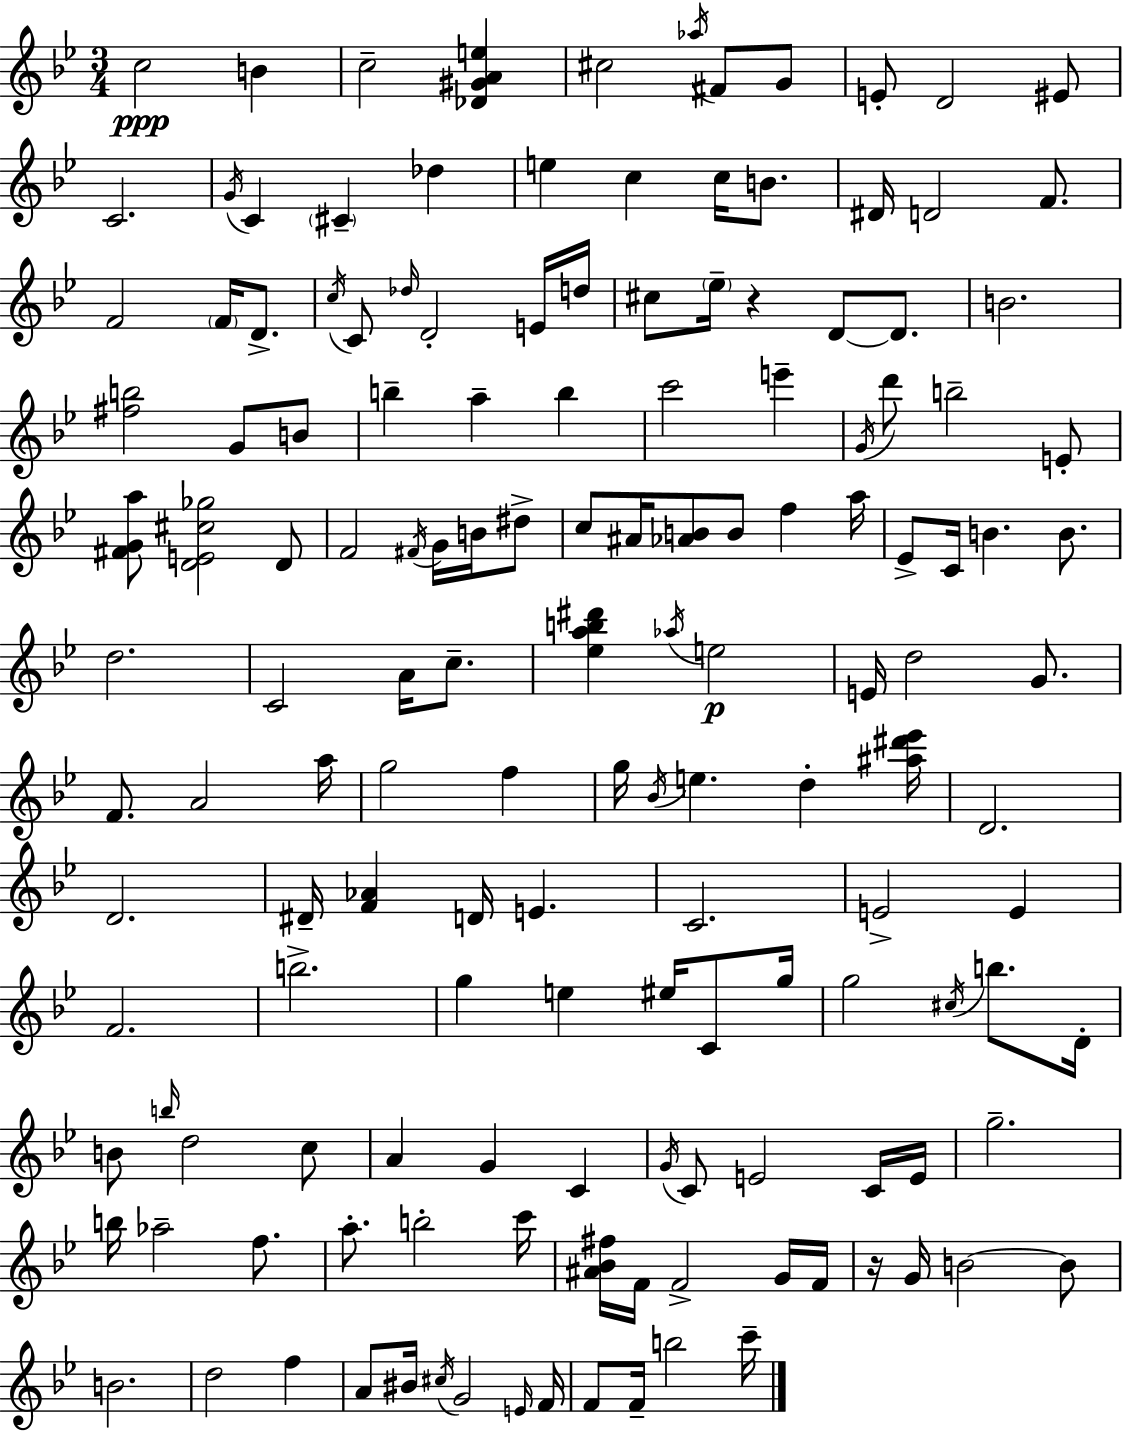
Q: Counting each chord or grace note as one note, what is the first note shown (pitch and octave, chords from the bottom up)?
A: C5